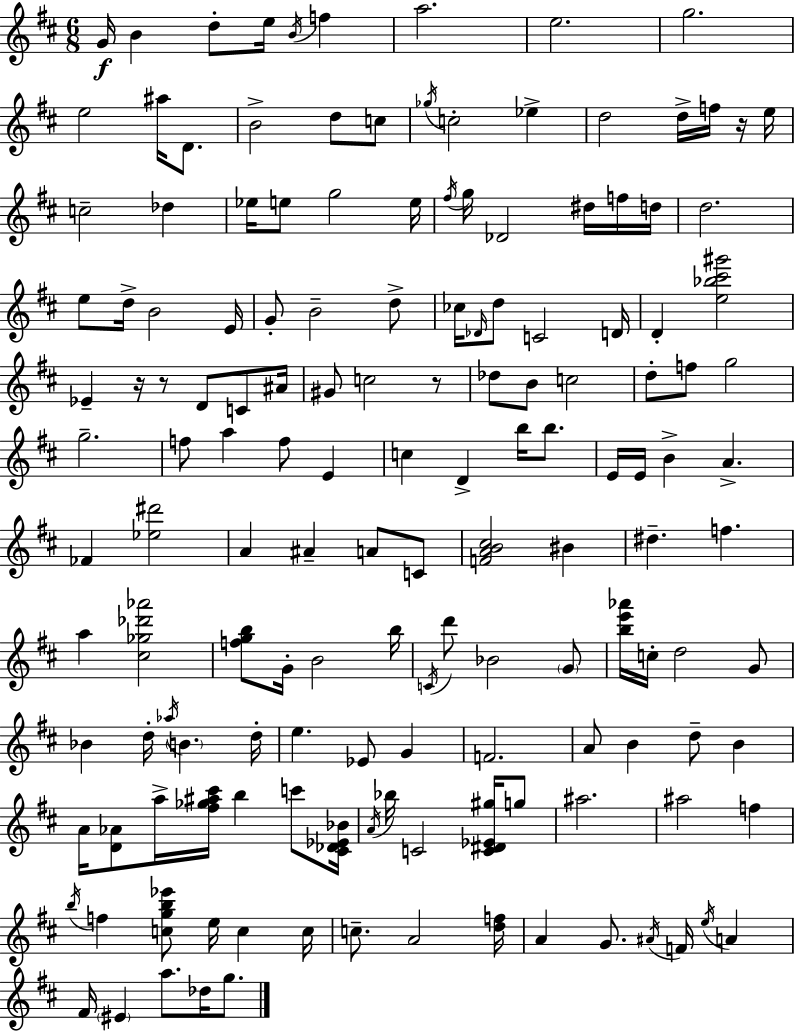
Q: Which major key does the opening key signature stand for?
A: D major